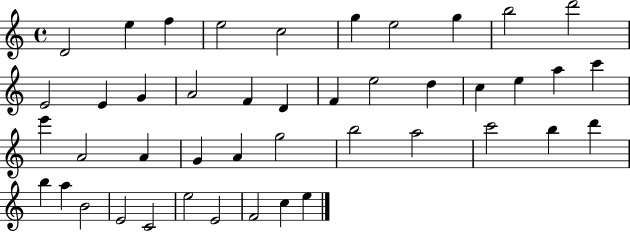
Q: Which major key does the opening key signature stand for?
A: C major